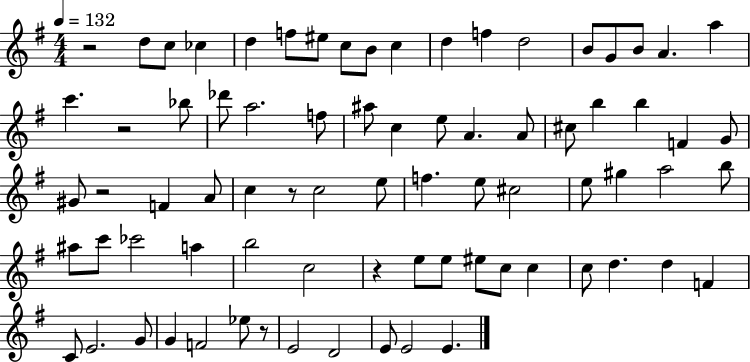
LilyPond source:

{
  \clef treble
  \numericTimeSignature
  \time 4/4
  \key g \major
  \tempo 4 = 132
  r2 d''8 c''8 ces''4 | d''4 f''8 eis''8 c''8 b'8 c''4 | d''4 f''4 d''2 | b'8 g'8 b'8 a'4. a''4 | \break c'''4. r2 bes''8 | des'''8 a''2. f''8 | ais''8 c''4 e''8 a'4. a'8 | cis''8 b''4 b''4 f'4 g'8 | \break gis'8 r2 f'4 a'8 | c''4 r8 c''2 e''8 | f''4. e''8 cis''2 | e''8 gis''4 a''2 b''8 | \break ais''8 c'''8 ces'''2 a''4 | b''2 c''2 | r4 e''8 e''8 eis''8 c''8 c''4 | c''8 d''4. d''4 f'4 | \break c'8 e'2. g'8 | g'4 f'2 ees''8 r8 | e'2 d'2 | e'8 e'2 e'4. | \break \bar "|."
}